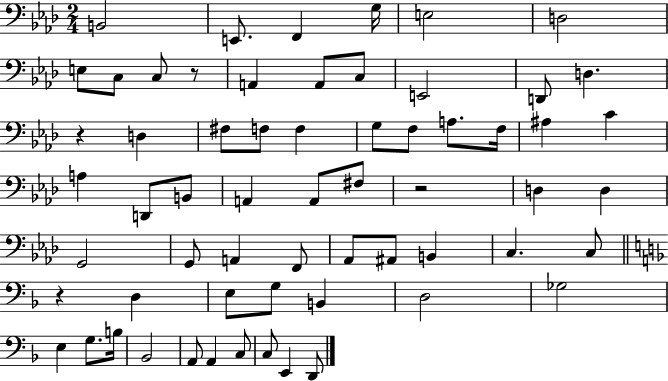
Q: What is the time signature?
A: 2/4